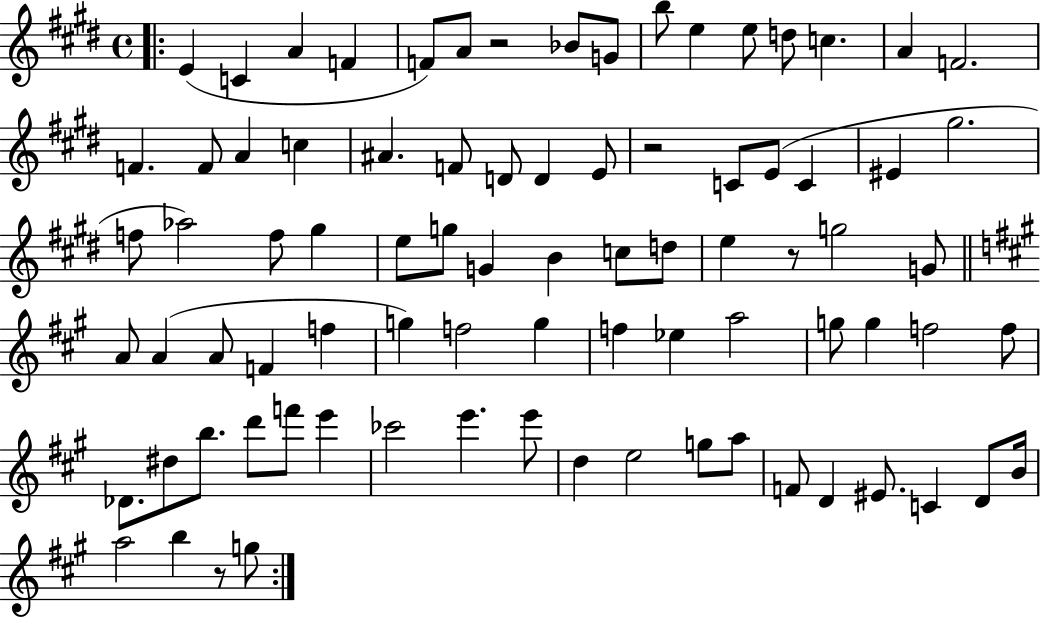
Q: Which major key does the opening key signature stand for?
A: E major